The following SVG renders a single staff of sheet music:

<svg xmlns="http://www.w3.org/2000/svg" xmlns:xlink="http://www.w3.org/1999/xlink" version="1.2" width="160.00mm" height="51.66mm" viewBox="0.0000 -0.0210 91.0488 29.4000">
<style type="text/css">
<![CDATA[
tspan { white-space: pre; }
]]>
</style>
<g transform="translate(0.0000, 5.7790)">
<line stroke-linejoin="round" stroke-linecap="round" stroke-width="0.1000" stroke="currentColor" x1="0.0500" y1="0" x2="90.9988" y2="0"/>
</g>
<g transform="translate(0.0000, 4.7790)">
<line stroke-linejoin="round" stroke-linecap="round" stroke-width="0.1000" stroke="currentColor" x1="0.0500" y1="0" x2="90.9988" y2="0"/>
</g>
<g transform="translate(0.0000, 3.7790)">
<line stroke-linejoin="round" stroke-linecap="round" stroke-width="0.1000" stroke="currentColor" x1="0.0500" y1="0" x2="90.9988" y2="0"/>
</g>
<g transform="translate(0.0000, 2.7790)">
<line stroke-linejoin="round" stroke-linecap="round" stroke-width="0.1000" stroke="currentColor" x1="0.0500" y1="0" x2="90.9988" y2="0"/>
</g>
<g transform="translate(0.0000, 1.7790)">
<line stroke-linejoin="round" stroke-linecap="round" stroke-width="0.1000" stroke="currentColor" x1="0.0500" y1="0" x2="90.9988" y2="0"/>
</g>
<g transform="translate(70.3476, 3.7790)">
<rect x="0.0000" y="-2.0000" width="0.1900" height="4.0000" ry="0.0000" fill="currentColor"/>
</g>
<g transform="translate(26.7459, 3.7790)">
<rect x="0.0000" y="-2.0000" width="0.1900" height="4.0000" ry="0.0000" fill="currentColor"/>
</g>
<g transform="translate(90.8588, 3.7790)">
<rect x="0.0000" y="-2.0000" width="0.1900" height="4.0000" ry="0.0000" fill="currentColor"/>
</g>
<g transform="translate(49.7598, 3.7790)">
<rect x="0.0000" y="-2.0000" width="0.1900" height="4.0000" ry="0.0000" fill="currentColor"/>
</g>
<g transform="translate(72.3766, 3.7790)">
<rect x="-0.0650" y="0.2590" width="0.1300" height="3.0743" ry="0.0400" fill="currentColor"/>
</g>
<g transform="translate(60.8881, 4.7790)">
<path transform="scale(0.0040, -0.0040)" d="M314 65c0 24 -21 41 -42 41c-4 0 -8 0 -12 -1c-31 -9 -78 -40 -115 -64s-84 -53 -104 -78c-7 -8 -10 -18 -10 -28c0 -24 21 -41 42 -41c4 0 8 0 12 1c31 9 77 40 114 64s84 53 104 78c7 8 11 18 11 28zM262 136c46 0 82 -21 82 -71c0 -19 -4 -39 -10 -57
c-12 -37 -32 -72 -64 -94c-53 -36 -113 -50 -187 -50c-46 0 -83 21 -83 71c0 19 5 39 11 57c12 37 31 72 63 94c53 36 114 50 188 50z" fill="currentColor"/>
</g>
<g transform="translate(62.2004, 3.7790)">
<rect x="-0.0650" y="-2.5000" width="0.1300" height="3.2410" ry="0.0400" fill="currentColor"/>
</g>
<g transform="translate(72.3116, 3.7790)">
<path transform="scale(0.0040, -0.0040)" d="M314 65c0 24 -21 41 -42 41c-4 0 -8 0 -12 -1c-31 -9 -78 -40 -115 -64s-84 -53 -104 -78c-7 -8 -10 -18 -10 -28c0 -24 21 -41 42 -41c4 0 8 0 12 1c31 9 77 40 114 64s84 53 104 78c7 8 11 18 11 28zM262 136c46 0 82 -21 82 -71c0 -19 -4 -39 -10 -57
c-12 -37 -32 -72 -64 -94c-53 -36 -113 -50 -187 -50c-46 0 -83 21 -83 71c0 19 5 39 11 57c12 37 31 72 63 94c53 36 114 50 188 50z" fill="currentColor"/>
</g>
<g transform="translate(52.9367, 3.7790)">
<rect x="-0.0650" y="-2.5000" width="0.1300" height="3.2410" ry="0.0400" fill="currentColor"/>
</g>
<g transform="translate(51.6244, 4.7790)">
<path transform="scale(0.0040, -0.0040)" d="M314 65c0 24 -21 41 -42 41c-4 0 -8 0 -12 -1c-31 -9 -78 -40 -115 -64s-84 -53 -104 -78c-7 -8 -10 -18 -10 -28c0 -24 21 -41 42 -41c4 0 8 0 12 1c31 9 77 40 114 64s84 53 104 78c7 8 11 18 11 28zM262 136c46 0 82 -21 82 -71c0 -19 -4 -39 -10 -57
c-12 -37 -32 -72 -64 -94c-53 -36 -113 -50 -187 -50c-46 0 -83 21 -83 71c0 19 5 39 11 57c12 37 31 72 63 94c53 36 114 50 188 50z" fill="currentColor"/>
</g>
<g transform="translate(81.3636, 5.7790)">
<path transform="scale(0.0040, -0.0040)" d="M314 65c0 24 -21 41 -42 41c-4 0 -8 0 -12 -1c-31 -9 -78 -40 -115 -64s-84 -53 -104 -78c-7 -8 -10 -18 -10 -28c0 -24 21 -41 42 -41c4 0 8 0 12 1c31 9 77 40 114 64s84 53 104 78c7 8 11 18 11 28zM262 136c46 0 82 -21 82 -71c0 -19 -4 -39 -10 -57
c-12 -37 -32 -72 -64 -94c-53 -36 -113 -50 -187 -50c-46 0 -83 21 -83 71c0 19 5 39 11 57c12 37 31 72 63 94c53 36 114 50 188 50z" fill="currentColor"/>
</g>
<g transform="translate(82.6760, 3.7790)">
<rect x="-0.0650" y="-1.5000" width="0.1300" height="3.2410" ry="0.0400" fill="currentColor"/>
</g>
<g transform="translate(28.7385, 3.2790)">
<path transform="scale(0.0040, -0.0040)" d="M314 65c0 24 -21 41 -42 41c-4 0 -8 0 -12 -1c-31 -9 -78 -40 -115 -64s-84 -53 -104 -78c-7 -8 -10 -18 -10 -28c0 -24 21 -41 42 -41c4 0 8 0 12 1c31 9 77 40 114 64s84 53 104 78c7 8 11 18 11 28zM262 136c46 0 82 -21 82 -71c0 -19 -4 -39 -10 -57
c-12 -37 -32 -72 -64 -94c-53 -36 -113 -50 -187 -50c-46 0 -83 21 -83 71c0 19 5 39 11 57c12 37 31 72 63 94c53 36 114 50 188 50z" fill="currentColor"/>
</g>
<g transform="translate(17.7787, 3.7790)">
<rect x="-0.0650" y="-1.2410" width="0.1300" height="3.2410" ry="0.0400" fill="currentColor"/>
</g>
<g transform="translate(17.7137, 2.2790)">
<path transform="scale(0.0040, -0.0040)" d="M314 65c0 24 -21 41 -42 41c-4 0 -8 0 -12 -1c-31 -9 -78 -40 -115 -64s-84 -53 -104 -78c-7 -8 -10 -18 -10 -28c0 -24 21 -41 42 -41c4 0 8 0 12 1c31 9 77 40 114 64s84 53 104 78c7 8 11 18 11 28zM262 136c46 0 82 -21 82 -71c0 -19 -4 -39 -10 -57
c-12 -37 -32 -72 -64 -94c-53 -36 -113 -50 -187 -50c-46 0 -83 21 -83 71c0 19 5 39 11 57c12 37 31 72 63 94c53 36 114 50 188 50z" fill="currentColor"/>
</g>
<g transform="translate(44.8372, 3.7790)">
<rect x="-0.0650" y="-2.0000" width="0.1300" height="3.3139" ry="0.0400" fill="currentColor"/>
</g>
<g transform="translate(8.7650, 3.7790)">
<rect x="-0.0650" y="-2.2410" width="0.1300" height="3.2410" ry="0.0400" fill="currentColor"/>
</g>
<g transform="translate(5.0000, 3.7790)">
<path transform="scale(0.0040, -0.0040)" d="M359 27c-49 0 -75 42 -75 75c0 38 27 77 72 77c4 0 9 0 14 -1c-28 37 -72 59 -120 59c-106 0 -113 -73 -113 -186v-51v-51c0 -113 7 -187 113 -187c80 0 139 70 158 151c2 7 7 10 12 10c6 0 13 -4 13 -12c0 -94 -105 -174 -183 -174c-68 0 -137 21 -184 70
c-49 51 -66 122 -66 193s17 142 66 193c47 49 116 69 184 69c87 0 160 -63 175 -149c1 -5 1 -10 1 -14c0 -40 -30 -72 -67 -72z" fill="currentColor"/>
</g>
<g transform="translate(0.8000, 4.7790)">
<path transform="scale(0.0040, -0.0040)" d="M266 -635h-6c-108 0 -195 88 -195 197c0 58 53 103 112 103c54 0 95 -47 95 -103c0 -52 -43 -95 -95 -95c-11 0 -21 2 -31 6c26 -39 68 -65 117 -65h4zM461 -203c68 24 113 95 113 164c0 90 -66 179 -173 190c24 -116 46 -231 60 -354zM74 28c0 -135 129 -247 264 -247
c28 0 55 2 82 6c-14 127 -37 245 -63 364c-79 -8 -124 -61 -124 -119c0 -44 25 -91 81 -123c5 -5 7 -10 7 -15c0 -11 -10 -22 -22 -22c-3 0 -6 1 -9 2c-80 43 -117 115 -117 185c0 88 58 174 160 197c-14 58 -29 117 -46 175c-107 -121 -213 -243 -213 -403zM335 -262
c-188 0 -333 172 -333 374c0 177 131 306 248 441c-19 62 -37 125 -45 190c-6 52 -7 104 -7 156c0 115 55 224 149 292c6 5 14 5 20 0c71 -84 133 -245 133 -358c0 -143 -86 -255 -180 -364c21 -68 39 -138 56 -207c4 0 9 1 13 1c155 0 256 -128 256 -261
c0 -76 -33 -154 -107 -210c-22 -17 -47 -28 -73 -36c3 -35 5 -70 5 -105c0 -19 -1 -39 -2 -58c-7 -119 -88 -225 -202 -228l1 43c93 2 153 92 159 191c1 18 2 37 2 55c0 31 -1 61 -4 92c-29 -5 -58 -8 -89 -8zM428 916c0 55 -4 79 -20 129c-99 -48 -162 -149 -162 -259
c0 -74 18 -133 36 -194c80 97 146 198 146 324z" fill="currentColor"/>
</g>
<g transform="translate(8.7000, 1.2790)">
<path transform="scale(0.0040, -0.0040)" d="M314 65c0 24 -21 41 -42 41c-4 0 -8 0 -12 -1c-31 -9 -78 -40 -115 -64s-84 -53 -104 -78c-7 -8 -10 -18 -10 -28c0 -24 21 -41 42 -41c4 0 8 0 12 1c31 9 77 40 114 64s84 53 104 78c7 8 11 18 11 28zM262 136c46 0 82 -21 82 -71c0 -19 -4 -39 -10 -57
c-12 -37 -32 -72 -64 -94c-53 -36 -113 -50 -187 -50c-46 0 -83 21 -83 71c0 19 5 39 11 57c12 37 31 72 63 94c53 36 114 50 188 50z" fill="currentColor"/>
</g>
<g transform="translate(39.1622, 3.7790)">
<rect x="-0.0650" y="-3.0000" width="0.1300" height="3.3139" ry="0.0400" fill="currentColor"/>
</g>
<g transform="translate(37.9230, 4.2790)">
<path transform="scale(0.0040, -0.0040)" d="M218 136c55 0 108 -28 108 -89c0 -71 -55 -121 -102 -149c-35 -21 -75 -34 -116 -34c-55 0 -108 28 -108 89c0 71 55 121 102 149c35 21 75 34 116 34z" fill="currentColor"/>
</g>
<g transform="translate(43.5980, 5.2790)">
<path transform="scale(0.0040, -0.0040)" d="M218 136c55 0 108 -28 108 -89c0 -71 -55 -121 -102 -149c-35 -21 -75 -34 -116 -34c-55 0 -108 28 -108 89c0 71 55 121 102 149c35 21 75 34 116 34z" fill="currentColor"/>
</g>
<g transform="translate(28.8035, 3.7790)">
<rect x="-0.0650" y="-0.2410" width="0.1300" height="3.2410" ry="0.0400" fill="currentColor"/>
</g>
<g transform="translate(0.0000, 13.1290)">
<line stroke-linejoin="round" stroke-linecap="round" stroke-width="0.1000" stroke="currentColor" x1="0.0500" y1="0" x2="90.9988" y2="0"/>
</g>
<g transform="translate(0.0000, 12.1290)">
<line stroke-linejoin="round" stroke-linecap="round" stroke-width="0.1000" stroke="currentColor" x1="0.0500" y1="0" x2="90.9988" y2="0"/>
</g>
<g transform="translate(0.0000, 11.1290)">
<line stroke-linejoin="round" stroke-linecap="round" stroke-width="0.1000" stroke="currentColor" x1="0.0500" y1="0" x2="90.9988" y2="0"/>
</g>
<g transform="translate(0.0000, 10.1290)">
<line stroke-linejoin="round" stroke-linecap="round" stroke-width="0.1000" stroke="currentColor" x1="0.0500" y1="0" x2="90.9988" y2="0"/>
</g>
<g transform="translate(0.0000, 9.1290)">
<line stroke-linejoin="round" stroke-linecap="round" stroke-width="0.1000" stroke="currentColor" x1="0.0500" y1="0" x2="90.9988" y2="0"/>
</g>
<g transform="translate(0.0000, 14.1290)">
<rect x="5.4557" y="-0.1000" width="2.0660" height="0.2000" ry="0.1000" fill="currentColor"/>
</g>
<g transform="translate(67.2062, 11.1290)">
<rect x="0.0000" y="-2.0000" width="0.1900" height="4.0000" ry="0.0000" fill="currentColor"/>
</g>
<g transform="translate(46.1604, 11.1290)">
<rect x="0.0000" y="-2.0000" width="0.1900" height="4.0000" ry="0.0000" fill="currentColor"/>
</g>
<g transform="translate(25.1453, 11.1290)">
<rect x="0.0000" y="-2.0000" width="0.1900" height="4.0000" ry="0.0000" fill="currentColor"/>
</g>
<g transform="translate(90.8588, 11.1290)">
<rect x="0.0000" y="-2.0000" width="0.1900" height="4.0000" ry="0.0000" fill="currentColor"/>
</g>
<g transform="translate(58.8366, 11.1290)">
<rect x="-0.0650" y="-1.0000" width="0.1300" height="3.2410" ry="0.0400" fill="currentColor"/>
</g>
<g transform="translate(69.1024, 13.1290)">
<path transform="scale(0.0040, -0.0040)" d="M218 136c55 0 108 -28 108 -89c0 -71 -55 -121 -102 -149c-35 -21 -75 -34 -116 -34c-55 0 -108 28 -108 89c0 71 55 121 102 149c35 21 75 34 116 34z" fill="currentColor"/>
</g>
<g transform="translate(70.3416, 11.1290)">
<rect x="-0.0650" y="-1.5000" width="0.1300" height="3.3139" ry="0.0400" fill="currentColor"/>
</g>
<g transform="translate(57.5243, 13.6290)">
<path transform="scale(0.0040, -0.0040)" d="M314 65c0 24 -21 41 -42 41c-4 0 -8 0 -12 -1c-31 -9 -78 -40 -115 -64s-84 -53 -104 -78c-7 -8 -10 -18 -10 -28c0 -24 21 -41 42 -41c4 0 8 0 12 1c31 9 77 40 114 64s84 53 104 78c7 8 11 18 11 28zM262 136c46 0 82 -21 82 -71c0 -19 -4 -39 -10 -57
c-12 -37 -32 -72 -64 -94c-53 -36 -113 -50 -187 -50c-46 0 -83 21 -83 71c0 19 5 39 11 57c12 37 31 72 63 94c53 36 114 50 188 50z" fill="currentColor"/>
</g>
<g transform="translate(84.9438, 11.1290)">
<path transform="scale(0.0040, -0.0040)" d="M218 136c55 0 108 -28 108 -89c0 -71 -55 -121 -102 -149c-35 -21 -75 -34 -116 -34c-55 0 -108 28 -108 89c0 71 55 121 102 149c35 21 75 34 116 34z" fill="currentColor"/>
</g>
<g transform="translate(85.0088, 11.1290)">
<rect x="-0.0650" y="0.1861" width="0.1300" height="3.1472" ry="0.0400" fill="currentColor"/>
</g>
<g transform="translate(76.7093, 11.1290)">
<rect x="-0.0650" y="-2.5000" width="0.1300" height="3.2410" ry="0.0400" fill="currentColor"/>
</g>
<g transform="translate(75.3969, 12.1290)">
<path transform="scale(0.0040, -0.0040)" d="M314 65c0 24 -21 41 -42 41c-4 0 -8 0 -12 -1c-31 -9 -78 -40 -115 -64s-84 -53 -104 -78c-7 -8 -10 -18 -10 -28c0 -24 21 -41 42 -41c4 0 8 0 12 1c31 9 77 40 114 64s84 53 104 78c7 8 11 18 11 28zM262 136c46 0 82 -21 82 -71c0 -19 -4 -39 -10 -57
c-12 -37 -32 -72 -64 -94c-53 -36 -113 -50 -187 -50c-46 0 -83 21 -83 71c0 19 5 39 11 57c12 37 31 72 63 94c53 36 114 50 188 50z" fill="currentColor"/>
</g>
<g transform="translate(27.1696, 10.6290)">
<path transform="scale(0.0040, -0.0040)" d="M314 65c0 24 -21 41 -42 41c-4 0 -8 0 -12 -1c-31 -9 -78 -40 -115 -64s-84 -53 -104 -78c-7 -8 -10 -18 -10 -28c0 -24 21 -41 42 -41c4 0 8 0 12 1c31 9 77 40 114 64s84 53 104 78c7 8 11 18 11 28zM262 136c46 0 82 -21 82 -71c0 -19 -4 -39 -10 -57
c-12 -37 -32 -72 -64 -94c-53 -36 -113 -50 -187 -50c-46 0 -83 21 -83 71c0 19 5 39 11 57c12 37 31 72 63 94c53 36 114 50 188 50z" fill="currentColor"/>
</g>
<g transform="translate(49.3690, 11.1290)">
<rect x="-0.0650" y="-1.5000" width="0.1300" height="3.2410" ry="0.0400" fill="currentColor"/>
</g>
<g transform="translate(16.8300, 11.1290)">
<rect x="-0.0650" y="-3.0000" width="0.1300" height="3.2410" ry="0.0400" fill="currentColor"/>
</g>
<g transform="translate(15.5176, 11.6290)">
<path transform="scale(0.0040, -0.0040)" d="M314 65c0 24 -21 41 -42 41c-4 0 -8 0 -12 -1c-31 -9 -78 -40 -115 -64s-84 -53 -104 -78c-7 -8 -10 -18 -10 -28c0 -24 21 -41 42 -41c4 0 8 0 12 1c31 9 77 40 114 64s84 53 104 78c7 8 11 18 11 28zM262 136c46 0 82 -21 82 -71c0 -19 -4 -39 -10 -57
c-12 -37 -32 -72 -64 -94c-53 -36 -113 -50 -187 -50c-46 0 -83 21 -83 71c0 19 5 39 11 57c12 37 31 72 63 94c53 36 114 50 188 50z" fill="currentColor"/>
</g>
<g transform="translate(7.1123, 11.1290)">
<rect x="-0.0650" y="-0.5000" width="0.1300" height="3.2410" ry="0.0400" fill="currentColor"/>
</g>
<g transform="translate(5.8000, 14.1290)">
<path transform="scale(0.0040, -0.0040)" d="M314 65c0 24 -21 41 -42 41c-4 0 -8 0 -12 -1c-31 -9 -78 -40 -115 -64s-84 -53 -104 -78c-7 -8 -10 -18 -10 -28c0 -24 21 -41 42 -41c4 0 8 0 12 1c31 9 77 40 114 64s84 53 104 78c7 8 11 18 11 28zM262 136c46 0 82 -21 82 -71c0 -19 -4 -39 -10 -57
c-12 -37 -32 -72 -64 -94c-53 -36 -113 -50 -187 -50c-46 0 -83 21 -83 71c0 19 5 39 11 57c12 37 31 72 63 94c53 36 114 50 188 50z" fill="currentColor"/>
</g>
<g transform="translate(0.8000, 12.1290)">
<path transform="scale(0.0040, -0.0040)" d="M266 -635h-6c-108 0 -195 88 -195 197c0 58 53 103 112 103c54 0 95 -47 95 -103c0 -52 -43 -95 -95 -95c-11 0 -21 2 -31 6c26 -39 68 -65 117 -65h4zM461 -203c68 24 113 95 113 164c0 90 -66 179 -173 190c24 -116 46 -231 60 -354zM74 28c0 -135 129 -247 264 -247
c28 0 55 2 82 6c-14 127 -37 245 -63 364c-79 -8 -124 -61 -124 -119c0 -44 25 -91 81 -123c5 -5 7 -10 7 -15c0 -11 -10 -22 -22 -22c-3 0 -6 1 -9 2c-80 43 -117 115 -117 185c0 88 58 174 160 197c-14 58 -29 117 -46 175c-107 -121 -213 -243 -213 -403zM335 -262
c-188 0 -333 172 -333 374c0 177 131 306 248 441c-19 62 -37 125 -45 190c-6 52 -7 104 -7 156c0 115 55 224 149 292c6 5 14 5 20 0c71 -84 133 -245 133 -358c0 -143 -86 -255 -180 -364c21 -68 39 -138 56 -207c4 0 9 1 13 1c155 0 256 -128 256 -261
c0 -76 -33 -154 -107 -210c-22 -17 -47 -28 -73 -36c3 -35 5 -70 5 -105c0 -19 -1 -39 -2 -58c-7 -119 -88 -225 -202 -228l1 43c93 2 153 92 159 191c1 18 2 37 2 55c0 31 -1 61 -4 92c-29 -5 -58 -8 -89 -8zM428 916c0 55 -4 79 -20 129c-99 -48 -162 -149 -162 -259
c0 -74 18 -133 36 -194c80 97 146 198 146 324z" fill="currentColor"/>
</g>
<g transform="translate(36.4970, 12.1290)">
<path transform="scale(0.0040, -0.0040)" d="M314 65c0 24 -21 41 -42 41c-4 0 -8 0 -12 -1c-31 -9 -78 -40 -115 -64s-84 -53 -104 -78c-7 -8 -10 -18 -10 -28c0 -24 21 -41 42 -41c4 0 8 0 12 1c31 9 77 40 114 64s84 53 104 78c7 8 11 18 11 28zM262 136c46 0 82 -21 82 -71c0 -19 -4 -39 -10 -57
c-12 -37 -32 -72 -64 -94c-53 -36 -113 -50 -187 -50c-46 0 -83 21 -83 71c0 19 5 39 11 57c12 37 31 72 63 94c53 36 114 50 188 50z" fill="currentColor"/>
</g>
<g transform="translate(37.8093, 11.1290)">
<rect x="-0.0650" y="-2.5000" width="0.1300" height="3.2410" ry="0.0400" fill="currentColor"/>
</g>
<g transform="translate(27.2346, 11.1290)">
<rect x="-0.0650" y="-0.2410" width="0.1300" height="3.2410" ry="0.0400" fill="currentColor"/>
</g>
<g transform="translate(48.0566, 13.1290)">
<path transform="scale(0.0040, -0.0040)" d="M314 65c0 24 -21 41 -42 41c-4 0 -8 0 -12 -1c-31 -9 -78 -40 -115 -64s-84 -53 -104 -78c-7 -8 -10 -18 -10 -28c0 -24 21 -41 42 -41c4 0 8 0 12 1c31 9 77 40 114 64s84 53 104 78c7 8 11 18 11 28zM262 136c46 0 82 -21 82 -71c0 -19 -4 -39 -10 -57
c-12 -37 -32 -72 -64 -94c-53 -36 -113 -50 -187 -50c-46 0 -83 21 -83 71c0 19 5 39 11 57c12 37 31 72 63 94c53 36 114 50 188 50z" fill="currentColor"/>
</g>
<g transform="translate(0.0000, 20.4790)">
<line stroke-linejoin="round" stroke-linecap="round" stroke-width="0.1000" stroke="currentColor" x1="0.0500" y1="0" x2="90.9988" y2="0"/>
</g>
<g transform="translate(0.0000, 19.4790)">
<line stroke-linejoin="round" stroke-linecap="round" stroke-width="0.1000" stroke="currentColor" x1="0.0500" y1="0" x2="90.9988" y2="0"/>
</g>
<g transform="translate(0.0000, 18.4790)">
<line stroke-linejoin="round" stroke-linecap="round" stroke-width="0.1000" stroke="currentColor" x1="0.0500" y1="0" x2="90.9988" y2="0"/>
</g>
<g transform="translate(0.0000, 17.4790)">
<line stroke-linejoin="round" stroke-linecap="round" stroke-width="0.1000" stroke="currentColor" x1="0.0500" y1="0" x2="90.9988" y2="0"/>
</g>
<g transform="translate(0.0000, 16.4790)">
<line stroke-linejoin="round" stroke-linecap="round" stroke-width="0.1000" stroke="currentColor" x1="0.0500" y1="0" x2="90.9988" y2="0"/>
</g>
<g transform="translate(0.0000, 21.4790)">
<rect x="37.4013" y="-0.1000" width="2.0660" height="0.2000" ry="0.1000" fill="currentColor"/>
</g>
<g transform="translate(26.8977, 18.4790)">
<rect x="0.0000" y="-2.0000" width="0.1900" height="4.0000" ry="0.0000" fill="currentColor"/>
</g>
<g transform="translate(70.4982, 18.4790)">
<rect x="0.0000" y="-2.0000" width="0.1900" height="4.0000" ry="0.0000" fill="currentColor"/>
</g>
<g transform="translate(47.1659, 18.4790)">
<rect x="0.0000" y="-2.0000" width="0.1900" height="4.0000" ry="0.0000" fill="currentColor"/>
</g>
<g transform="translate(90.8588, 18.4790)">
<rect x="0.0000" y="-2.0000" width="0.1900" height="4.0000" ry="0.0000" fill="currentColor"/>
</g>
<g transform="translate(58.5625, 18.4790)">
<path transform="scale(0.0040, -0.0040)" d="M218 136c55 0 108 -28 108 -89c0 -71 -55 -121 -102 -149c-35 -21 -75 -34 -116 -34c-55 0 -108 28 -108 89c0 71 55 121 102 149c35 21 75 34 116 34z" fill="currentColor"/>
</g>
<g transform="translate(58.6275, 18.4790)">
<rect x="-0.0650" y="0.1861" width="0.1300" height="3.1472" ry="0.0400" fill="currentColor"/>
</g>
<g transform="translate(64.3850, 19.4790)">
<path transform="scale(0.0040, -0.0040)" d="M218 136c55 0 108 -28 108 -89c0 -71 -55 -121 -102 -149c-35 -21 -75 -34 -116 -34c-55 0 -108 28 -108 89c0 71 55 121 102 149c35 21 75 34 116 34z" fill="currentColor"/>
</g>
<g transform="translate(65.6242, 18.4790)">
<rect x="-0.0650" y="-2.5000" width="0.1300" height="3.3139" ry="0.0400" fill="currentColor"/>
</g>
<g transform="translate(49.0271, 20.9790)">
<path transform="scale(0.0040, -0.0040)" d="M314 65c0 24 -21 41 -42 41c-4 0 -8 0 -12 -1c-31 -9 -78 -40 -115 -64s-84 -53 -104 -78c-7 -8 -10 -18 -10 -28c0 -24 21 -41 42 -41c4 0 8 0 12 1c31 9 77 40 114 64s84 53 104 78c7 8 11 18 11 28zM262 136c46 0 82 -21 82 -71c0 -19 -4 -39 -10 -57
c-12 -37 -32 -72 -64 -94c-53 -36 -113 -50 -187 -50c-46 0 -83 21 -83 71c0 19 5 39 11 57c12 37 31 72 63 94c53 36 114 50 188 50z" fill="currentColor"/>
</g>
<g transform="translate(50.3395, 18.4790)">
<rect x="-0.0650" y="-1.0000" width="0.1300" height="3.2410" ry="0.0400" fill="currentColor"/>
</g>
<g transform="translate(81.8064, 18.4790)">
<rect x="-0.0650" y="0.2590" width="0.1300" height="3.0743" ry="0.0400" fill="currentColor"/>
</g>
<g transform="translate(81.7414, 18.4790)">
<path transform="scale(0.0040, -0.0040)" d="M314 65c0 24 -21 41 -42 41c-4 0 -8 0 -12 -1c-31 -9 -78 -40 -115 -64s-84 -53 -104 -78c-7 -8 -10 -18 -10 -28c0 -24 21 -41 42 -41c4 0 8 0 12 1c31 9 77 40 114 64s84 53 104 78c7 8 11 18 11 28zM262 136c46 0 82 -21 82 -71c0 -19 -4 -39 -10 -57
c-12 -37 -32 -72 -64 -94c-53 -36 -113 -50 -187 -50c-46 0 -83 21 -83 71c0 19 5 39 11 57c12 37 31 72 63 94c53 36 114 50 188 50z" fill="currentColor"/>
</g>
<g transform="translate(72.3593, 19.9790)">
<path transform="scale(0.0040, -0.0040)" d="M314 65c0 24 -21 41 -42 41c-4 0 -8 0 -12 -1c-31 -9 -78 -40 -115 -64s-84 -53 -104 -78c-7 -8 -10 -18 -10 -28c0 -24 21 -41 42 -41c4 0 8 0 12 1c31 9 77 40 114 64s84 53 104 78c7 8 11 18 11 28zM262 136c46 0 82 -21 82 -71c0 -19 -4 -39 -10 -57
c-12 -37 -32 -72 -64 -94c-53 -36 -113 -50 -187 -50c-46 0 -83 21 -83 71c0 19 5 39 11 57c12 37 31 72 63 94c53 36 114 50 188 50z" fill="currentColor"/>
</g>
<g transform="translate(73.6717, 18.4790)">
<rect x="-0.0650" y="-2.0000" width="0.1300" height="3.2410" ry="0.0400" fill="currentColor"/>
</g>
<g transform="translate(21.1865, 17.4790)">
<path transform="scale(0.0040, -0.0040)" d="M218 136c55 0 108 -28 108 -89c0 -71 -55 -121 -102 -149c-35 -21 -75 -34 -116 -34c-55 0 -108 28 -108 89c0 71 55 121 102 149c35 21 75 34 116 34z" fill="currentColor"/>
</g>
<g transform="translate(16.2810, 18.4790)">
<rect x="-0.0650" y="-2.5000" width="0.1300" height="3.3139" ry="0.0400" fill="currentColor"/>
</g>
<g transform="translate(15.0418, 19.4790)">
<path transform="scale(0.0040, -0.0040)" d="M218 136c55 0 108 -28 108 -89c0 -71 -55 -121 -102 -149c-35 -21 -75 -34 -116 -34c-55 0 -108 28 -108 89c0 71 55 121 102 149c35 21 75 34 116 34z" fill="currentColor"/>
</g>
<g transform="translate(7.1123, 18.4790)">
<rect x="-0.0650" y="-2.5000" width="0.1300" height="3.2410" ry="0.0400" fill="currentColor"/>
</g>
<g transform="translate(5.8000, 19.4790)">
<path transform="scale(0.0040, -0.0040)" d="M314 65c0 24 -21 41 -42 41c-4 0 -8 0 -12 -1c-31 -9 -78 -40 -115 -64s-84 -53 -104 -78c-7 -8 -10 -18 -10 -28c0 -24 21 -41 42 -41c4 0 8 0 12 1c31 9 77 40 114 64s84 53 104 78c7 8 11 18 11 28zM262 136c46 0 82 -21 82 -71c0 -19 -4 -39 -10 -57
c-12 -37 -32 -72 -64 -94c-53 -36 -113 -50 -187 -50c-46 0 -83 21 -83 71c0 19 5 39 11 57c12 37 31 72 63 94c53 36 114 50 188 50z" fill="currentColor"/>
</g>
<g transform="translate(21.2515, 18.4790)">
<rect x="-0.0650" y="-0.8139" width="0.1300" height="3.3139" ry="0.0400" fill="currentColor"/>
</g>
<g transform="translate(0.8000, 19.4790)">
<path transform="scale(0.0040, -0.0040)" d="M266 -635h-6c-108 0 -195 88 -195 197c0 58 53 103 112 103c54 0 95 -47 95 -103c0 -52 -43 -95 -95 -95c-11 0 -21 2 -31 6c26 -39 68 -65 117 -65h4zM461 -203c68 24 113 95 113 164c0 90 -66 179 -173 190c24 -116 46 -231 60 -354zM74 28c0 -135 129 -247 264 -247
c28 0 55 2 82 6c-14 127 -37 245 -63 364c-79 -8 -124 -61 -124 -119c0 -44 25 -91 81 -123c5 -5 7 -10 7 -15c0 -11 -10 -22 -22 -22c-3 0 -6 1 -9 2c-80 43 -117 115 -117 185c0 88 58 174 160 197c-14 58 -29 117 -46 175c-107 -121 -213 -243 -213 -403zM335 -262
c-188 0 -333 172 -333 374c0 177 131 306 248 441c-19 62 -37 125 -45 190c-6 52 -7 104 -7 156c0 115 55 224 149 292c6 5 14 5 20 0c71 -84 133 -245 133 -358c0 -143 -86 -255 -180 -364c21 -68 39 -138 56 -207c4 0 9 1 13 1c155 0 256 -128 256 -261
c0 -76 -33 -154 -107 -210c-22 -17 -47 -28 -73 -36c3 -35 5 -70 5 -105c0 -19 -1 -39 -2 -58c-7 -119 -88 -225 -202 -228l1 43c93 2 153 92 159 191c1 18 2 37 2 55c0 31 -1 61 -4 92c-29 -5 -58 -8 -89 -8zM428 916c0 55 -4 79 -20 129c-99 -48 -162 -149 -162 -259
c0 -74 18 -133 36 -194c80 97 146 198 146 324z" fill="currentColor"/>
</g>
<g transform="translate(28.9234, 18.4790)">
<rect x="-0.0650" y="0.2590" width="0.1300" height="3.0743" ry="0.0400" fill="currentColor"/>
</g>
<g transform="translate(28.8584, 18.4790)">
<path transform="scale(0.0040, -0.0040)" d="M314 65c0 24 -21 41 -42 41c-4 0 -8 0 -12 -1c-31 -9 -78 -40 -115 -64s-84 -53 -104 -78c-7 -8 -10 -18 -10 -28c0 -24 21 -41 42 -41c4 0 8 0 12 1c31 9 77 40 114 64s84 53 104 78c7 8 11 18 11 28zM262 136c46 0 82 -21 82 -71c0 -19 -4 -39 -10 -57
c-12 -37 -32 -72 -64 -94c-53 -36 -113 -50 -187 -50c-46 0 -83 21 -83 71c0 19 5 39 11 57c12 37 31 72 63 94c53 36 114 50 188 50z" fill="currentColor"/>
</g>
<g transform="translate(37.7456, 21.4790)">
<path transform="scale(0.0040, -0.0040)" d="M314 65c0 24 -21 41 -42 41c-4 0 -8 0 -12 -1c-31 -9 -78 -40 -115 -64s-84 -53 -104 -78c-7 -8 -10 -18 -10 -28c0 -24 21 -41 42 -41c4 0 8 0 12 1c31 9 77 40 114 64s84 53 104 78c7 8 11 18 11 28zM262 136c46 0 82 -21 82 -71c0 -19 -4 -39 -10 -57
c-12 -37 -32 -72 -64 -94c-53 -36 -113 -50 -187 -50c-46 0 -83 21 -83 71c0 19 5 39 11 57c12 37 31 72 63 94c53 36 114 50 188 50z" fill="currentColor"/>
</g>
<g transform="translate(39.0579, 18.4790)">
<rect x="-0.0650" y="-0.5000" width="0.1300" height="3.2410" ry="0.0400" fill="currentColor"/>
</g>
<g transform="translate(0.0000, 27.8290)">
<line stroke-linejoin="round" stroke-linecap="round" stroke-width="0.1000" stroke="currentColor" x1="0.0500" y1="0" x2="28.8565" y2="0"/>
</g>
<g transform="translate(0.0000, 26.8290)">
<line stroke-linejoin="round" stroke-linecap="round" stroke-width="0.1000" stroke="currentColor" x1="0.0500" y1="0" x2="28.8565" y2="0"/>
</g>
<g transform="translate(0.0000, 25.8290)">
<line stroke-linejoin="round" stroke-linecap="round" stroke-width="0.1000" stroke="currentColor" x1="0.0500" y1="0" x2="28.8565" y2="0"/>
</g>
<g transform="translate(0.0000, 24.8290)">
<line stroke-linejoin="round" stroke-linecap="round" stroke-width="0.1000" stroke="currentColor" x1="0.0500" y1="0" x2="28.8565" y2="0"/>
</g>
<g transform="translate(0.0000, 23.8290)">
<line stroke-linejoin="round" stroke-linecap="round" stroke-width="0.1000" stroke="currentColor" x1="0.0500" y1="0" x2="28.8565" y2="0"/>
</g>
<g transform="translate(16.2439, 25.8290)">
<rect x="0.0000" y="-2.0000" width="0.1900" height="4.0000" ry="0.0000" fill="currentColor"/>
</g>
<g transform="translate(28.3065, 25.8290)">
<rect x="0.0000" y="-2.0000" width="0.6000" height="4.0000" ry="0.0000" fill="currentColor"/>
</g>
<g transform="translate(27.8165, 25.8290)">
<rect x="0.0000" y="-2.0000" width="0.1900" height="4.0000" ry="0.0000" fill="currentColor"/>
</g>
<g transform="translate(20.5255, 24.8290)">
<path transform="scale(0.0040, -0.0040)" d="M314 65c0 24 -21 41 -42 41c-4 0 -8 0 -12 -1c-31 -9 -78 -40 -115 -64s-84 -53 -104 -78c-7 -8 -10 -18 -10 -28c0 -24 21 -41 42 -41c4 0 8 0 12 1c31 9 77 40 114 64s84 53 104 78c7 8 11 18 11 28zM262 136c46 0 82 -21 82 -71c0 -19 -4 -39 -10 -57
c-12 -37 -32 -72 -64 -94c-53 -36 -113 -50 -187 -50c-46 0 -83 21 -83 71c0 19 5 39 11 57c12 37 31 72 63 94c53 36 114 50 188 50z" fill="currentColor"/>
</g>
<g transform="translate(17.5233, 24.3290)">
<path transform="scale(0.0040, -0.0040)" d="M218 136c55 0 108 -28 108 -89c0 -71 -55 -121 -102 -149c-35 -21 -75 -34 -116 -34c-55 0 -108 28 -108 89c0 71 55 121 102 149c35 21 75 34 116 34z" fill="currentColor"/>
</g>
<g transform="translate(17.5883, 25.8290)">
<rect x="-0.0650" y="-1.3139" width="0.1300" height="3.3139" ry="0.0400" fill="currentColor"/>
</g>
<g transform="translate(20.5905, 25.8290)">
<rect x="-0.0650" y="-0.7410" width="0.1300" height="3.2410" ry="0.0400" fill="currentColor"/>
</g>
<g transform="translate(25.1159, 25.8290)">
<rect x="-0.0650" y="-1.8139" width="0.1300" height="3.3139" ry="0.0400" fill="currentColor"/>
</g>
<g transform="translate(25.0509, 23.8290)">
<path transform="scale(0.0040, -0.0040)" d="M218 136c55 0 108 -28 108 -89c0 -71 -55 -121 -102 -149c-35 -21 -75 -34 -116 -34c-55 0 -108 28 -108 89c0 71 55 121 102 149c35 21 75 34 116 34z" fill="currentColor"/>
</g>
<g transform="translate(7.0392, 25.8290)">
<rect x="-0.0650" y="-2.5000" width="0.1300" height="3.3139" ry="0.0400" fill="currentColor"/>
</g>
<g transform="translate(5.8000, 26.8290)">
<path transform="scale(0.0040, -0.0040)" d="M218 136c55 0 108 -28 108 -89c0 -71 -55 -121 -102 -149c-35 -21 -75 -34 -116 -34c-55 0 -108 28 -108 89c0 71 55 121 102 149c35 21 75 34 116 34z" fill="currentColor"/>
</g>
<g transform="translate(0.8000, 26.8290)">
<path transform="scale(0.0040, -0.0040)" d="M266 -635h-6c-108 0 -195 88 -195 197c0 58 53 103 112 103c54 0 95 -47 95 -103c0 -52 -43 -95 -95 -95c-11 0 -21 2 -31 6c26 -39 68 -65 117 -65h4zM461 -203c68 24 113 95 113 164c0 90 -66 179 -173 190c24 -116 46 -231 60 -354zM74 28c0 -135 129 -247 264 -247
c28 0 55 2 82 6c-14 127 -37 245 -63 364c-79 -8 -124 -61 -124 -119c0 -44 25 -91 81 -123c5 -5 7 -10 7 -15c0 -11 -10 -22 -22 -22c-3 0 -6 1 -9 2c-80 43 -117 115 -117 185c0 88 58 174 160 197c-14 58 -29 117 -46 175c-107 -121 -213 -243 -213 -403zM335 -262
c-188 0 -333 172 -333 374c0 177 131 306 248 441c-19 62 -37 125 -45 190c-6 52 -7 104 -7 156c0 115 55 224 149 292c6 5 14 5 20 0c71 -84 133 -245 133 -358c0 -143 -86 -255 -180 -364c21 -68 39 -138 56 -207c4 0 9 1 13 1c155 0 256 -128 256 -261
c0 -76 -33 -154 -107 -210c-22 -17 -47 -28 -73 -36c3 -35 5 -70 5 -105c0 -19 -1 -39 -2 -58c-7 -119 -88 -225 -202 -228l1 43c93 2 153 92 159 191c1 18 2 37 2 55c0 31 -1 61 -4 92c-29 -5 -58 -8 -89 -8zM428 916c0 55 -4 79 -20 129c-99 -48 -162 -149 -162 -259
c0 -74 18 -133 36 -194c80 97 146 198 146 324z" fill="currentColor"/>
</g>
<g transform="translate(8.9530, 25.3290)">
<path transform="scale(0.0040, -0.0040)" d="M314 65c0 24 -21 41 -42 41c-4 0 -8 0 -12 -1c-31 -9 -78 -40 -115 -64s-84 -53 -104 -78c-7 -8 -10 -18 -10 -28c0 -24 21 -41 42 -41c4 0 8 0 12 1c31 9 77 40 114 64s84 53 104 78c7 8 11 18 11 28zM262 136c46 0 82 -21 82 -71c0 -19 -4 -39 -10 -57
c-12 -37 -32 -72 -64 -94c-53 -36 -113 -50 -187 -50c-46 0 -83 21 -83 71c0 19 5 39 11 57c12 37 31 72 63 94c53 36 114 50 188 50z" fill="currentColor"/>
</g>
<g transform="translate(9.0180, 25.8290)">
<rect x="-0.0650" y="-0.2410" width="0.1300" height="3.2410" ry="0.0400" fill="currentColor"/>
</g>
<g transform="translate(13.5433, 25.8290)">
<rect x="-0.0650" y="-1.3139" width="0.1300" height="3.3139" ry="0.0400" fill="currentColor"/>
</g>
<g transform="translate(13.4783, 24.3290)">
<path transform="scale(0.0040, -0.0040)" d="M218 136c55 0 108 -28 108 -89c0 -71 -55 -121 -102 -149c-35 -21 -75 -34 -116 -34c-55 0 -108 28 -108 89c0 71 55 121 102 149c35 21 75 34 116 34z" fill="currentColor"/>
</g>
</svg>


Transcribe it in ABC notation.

X:1
T:
M:C
L:1/8
K:C
g4 e4 | c4 A2 F2 | G4 G4 | B4 E4 |
C4 A4 | c4 G4 | E4 D4 | E2 G4 B2 |
G4 G2 d2 | B4 C4 | D4 B2 G2 | F4 B4 |
G2 c4 e2 | e2 d4 f2 |]